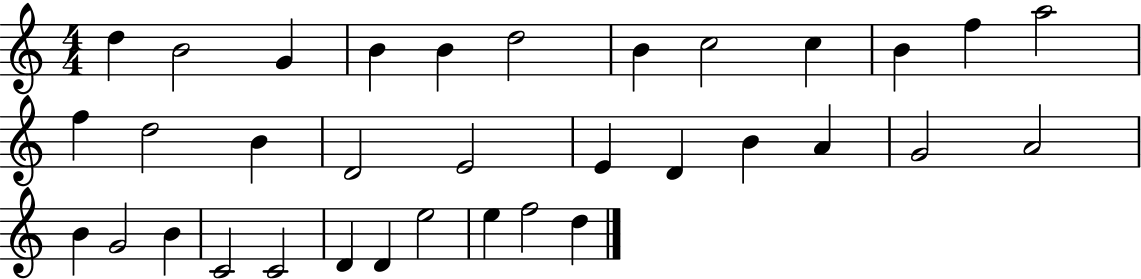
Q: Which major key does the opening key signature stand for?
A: C major